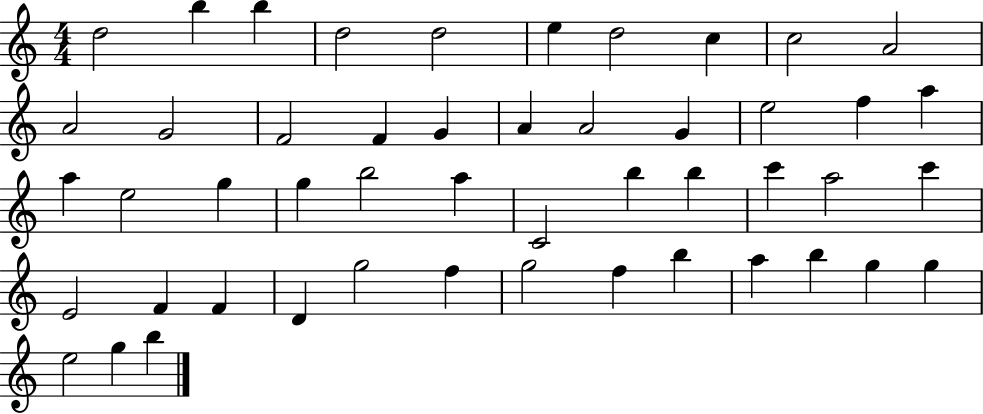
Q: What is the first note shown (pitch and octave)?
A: D5